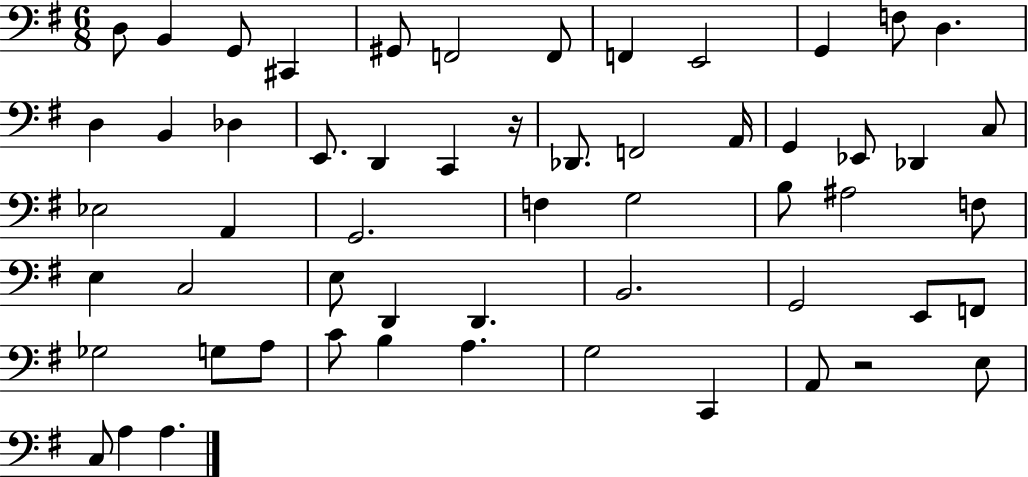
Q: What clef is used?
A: bass